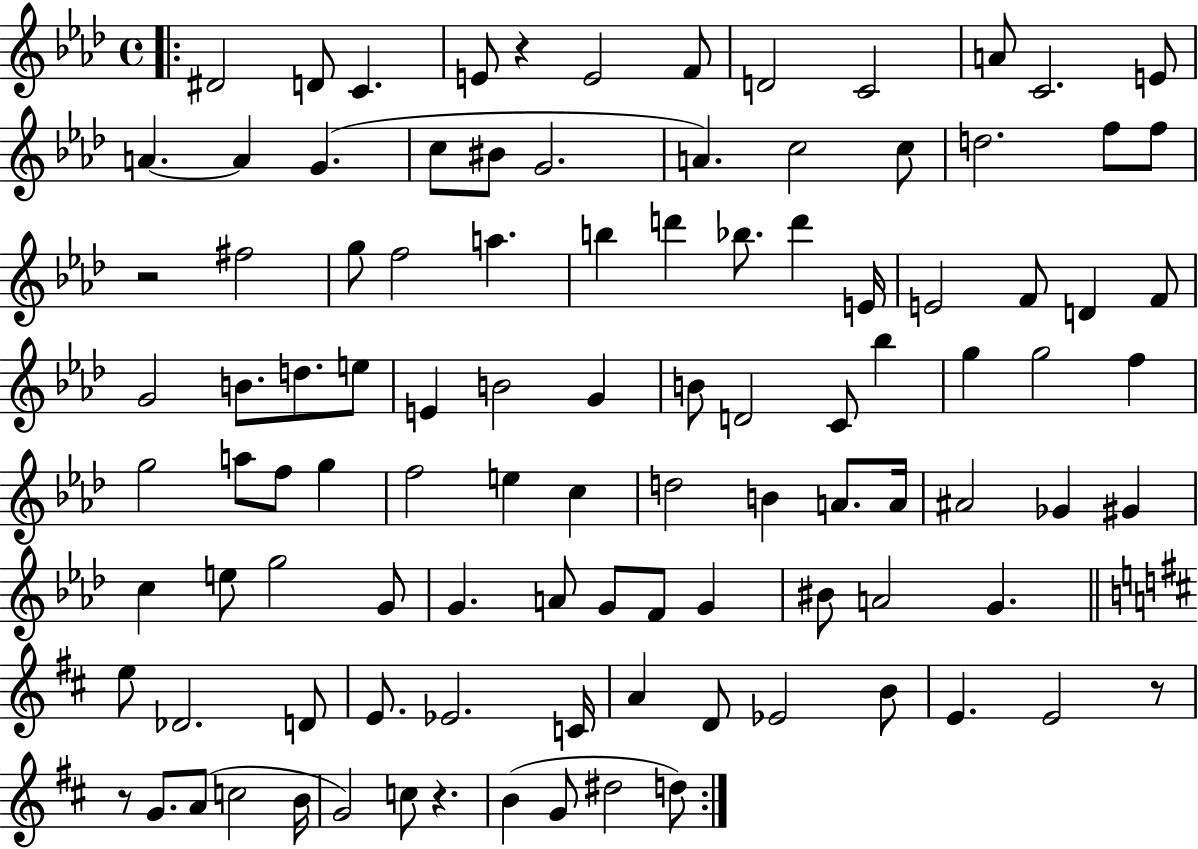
D#4/h D4/e C4/q. E4/e R/q E4/h F4/e D4/h C4/h A4/e C4/h. E4/e A4/q. A4/q G4/q. C5/e B#4/e G4/h. A4/q. C5/h C5/e D5/h. F5/e F5/e R/h F#5/h G5/e F5/h A5/q. B5/q D6/q Bb5/e. D6/q E4/s E4/h F4/e D4/q F4/e G4/h B4/e. D5/e. E5/e E4/q B4/h G4/q B4/e D4/h C4/e Bb5/q G5/q G5/h F5/q G5/h A5/e F5/e G5/q F5/h E5/q C5/q D5/h B4/q A4/e. A4/s A#4/h Gb4/q G#4/q C5/q E5/e G5/h G4/e G4/q. A4/e G4/e F4/e G4/q B#4/e A4/h G4/q. E5/e Db4/h. D4/e E4/e. Eb4/h. C4/s A4/q D4/e Eb4/h B4/e E4/q. E4/h R/e R/e G4/e. A4/e C5/h B4/s G4/h C5/e R/q. B4/q G4/e D#5/h D5/e